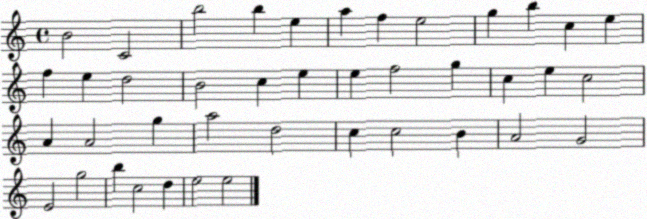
X:1
T:
M:C
L:1/8
K:C
B4 C4 | b4 b2 e2 | a2 f2 e4 | g2 b2 c2 e2 |
f2 e2 d4 | B4 c2 e2 | e2 f4 g2 | c2 e2 c4 |
A2 A4 g2 | a4 d4 | c2 c4 B2 | A4 G4 |
E4 g4 | b2 c4 d2 | e4 e4 |]